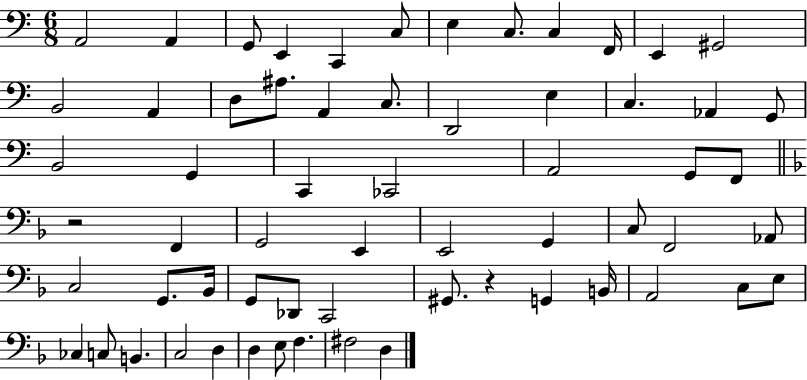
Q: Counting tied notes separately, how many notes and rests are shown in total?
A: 62